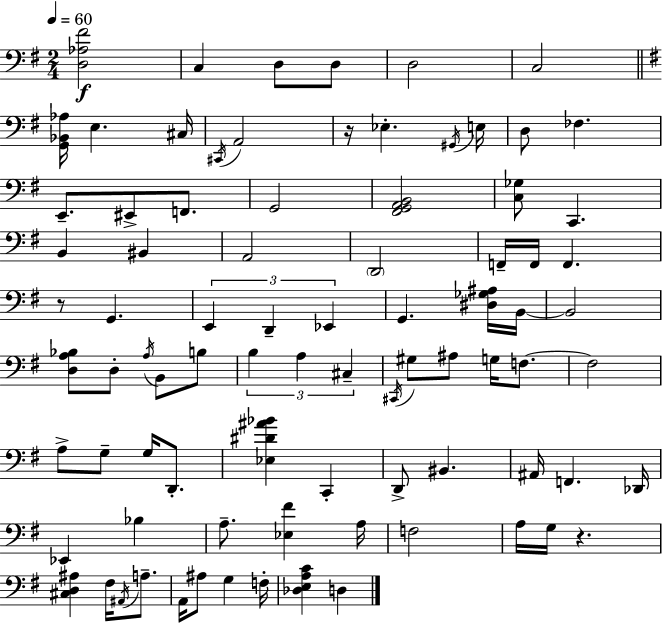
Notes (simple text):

[D3,Ab3,F#4]/h C3/q D3/e D3/e D3/h C3/h [G2,Bb2,Ab3]/s E3/q. C#3/s {C#2/s} A2/h R/s Eb3/q. {G#2/s} E3/s D3/e Fb3/q. E2/e. E#2/e F2/e. G2/h [F#2,G2,A2,B2]/h [C3,Gb3]/e C2/q. B2/q B#2/q A2/h D2/h F2/s F2/s F2/q. R/e G2/q. 3(E2/q D2/q Eb2/q) G2/q. [D#3,Gb3,A#3]/s B2/s B2/h [D3,A3,Bb3]/e D3/e {A3/s} B2/e B3/e 3(B3/q A3/q C#3/q) {C#2/s} G#3/e A#3/e G3/s F3/e. F3/h A3/e G3/e G3/s D2/e. [Eb3,D#4,A#4,Bb4]/q C2/q D2/e B#2/q. A#2/s F2/q. Db2/s Eb2/q Bb3/q A3/e. [Eb3,F#4]/q A3/s F3/h A3/s G3/s R/q. [C#3,D3,A#3]/q F#3/s {A#2/s} A3/e. A2/s A#3/e G3/q F3/s [Db3,E3,A3,C4]/q D3/q